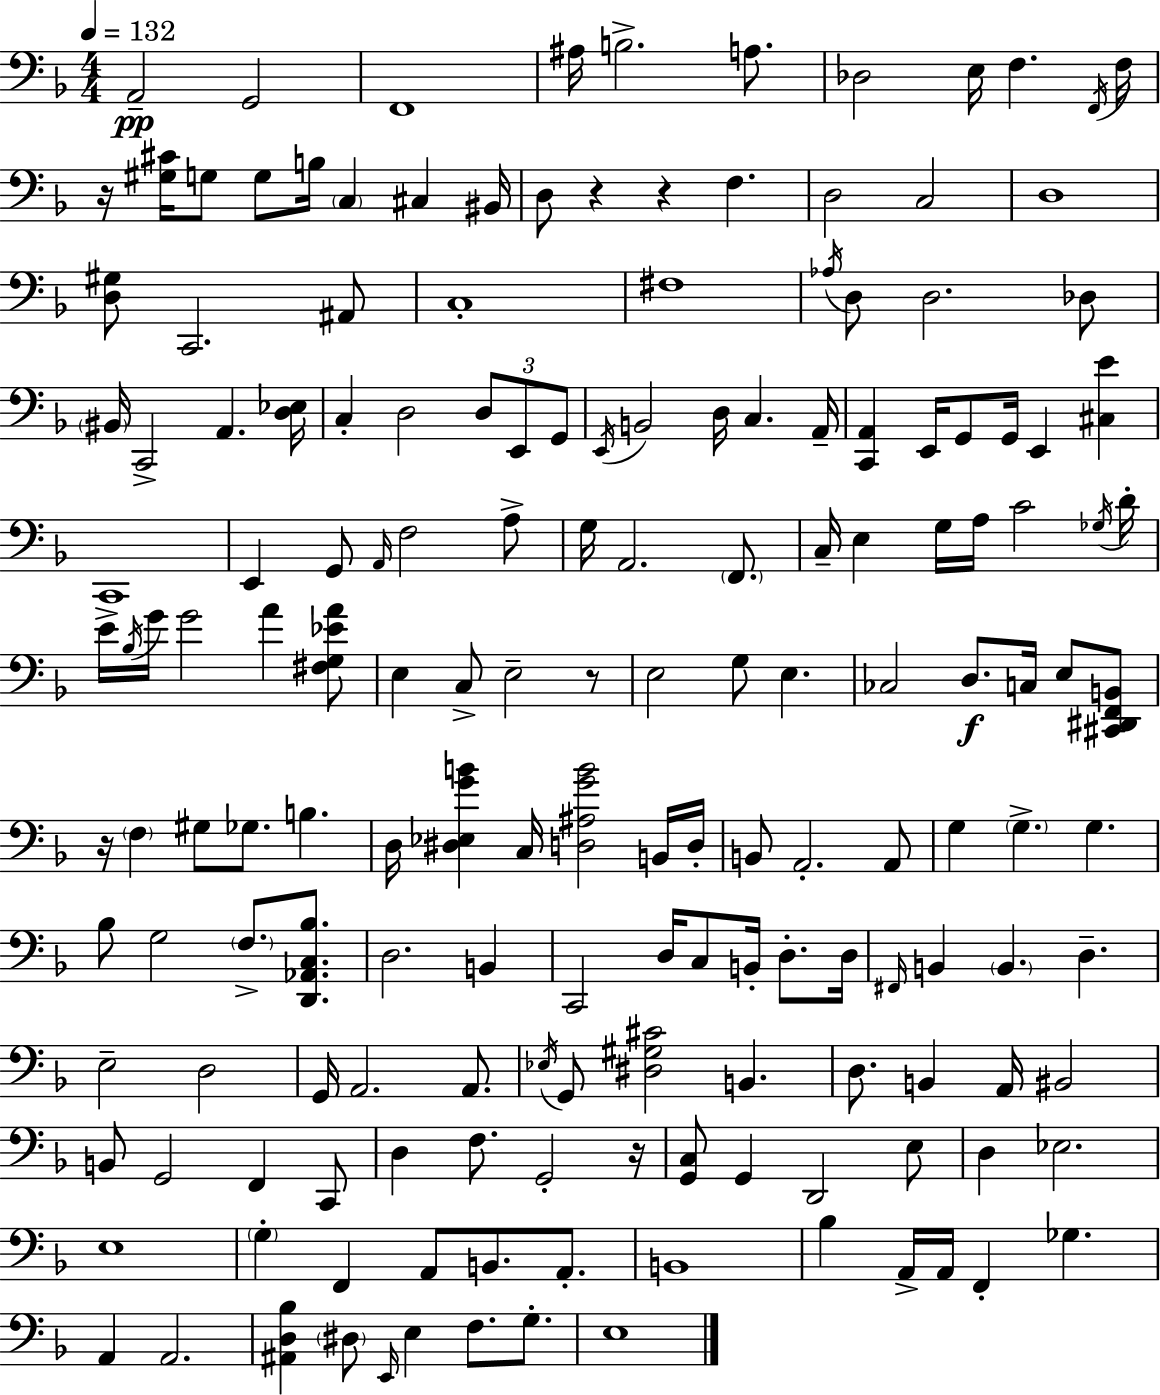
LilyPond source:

{
  \clef bass
  \numericTimeSignature
  \time 4/4
  \key f \major
  \tempo 4 = 132
  a,2--\pp g,2 | f,1 | ais16 b2.-> a8. | des2 e16 f4. \acciaccatura { f,16 } f16 | \break r16 <gis cis'>16 g8 g8 b16 \parenthesize c4 cis4 bis,16 | d8 r4 r4 f4. | d2 c2 | d1 | \break <d gis>8 c,2. ais,8 | c1-. | fis1 | \acciaccatura { aes16 } d8 d2. des8 | \break \parenthesize bis,16 c,2-> a,4. <d ees>16 | c4-. d2 \tuplet 3/2 { d8 e,8 g,8 } | \acciaccatura { e,16 } b,2 d16 c4. a,16-- | <c, a,>4 e,16 g,8 g,16 e,4 <cis e'>4 | \break c,1 | e,4 g,8 \grace { a,16 } f2 a8-> | g16 a,2. \parenthesize f,8. | c16-- e4 g16 a16 c'2 \acciaccatura { ges16 } d'16-. | \break e'16-> \acciaccatura { bes16 } g'16 g'2 a'4 <fis g ees' a'>8 | e4 c8-> e2-- r8 | e2 g8 e4. | ces2 d8.\f c16 e8 <cis, dis, f, b,>8 | \break r16 \parenthesize f4 gis8 ges8. b4. | d16 <dis ees g' b'>4 c16 <d ais g' b'>2 b,16 d16-. | b,8 a,2.-. a,8 | g4 \parenthesize g4.-> g4. | \break bes8 g2 \parenthesize f8.-> <d, aes, c bes>8. | d2. b,4 | c,2 d16 c8 b,16-. d8.-. d16 | \grace { fis,16 } b,4 \parenthesize b,4. d4.-- | \break e2-- d2 | g,16 a,2. a,8. | \acciaccatura { ees16 } g,8 <dis gis cis'>2 b,4. | d8. b,4 a,16 bis,2 | \break b,8 g,2 f,4 c,8 | d4 f8. g,2-. r16 | <g, c>8 g,4 d,2 e8 | d4 ees2. | \break e1 | \parenthesize g4-. f,4 a,8 b,8. a,8.-. | b,1 | bes4 a,16-> a,16 f,4-. ges4. | \break a,4 a,2. | <ais, d bes>4 \parenthesize dis8 \grace { e,16 } e4 f8. g8.-. | e1 | \bar "|."
}